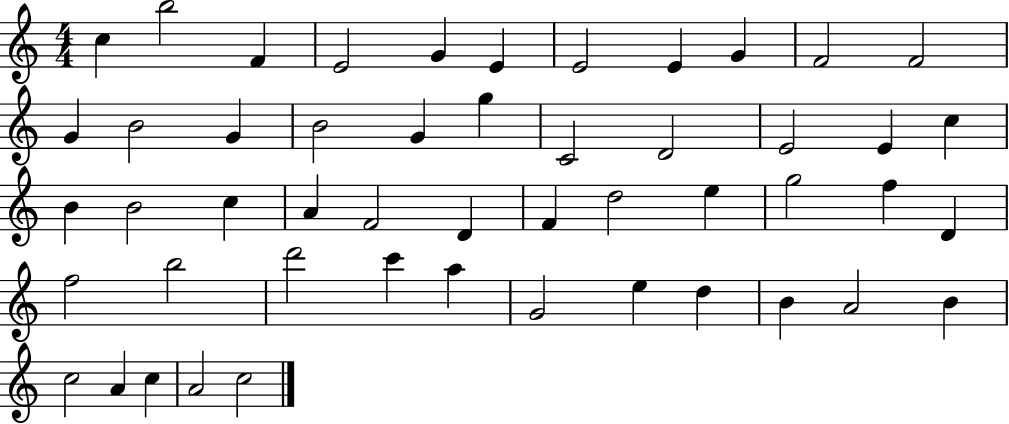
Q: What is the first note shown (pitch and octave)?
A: C5